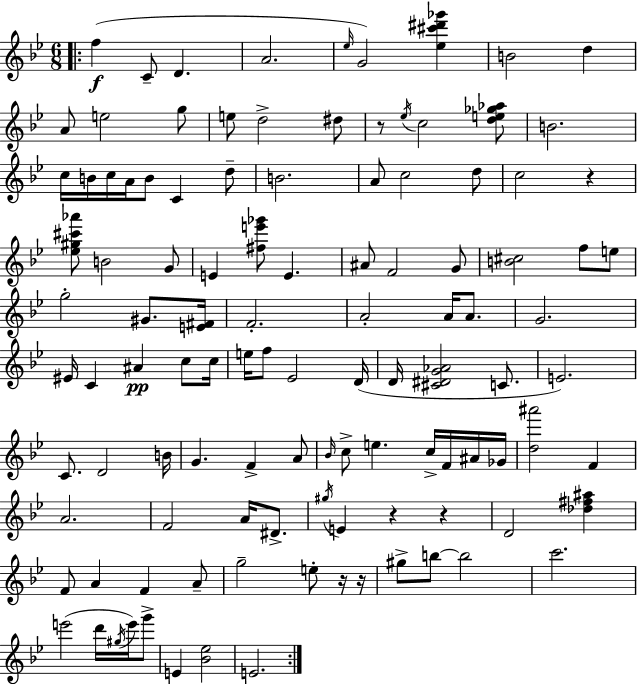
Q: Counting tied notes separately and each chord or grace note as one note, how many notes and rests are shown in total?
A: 111